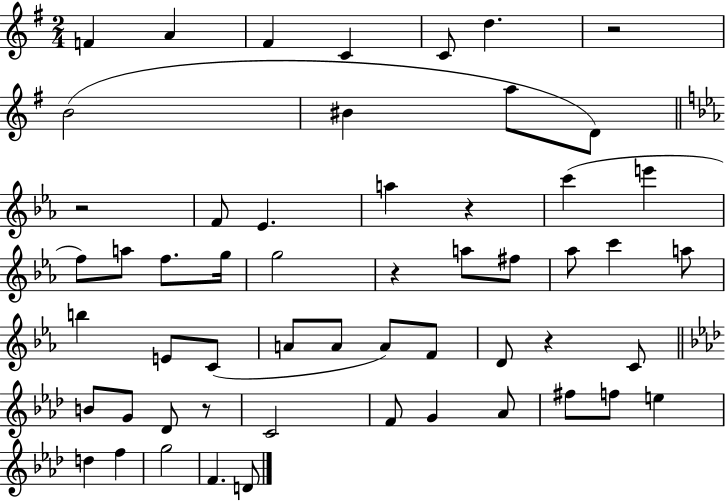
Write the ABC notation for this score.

X:1
T:
M:2/4
L:1/8
K:G
=F2 A2 | F2 C2 | C d3 | z4 |
(B4 | ^B2 a D) ||
K:Eb
z4 | F E3 | =a2 z2 | (c'2 =e'2 |
f) =a f3/2 g/2 | g4 | z2 =a ^f | a c'2 =a |
=b2 =E (C | =A =A =A) F | D z2 C ||
K:Fm
=B G D z | C4 | F G2 A | ^f =f =e2 |
=d2 f2 | g4 | F3 =D |]